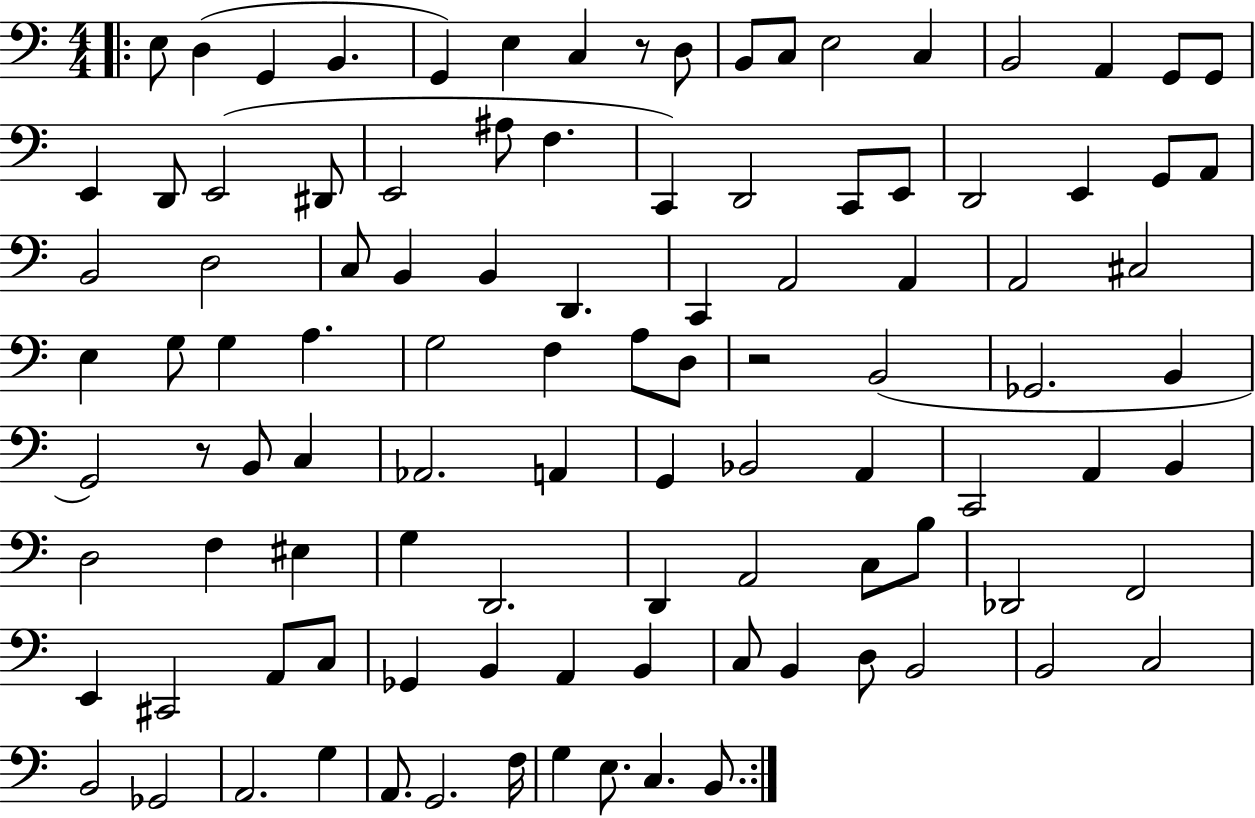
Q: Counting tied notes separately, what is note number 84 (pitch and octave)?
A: C3